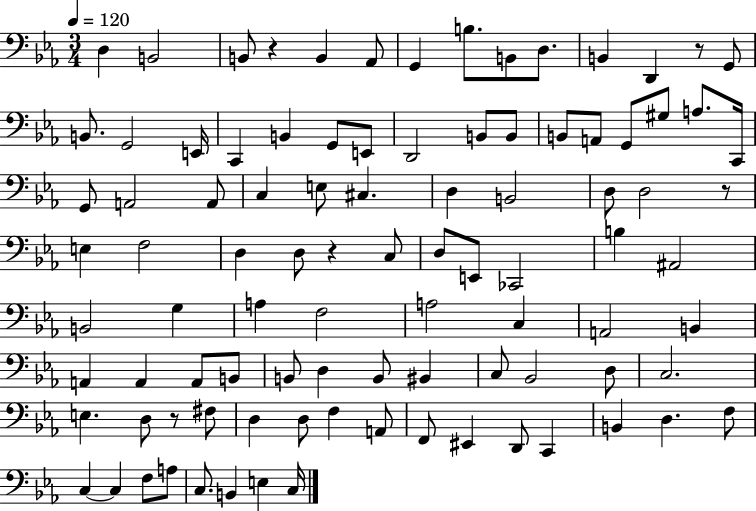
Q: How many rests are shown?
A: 5